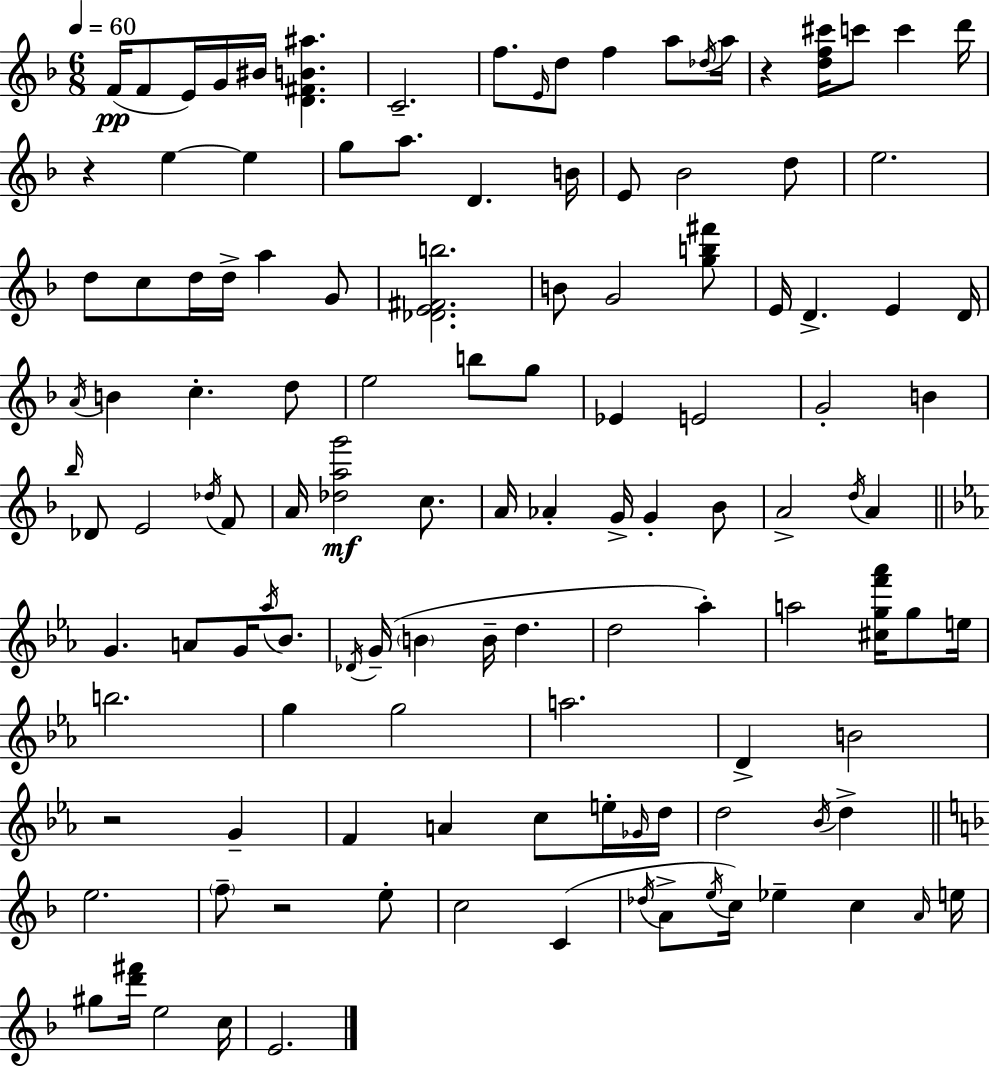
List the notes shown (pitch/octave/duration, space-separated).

F4/s F4/e E4/s G4/s B#4/s [D4,F#4,B4,A#5]/q. C4/h. F5/e. {E4/s} D5/e F5/q A5/e {Db5/s} A5/s R/q [D5,F5,C#6]/s C6/e C6/q D6/s R/q E5/q E5/q G5/e A5/e. D4/q. B4/s E4/e Bb4/h D5/e E5/h. D5/e C5/e D5/s D5/s A5/q G4/e [Db4,E4,F#4,B5]/h. B4/e G4/h [G5,B5,F#6]/e E4/s D4/q. E4/q D4/s {A4/s} B4/q C5/q. D5/e E5/h B5/e G5/e Eb4/q E4/h G4/h B4/q {Bb5/s} Db4/e E4/h {Db5/s} F4/e A4/s [Db5,A5,G6]/h C5/e. A4/s Ab4/q G4/s G4/q Bb4/e A4/h {D5/s} A4/q G4/q. A4/e G4/s {Ab5/s} Bb4/e. {Db4/s} G4/s B4/q B4/s D5/q. D5/h Ab5/q A5/h [C#5,G5,F6,Ab6]/s G5/e E5/s B5/h. G5/q G5/h A5/h. D4/q B4/h R/h G4/q F4/q A4/q C5/e E5/s {Gb4/s} D5/s D5/h {Bb4/s} D5/q E5/h. F5/e R/h E5/e C5/h C4/q {Db5/s} A4/e {E5/s} C5/s Eb5/q C5/q {A4/s} E5/s G#5/e [D6,F#6]/s E5/h C5/s E4/h.